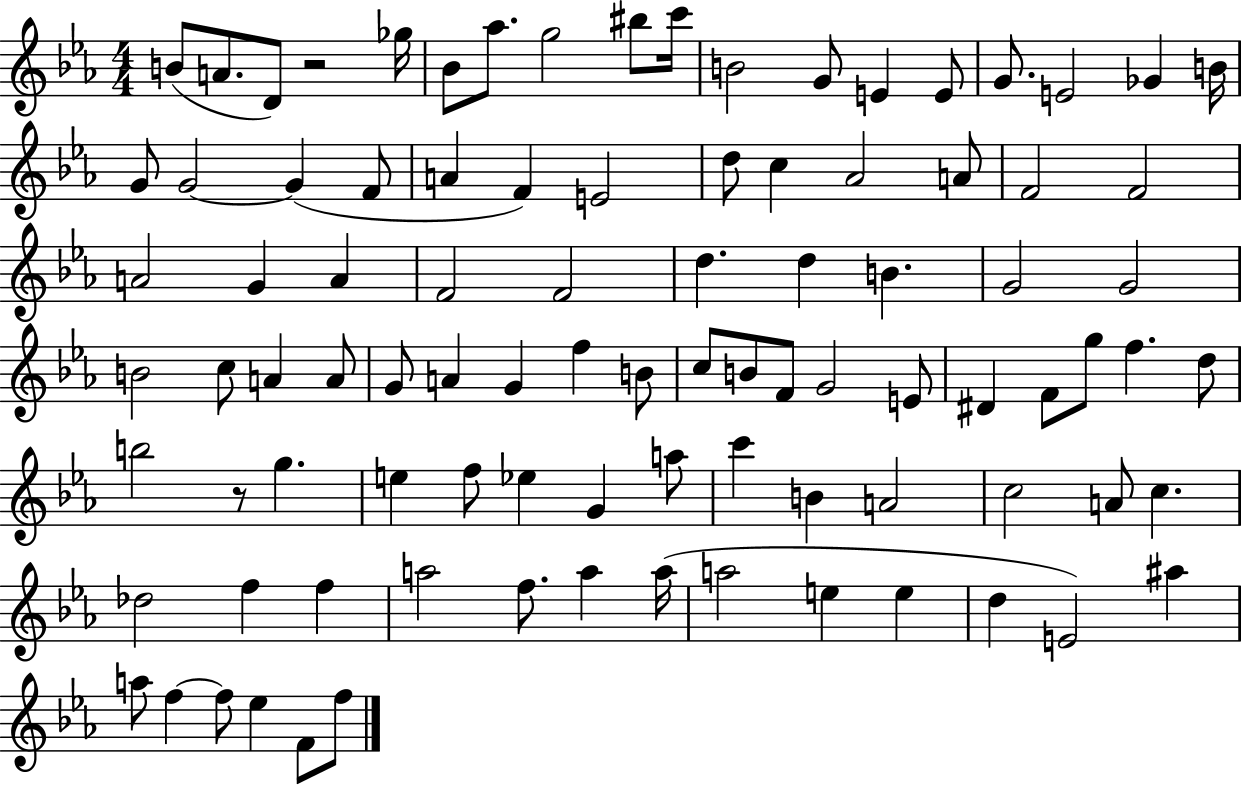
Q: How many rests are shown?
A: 2